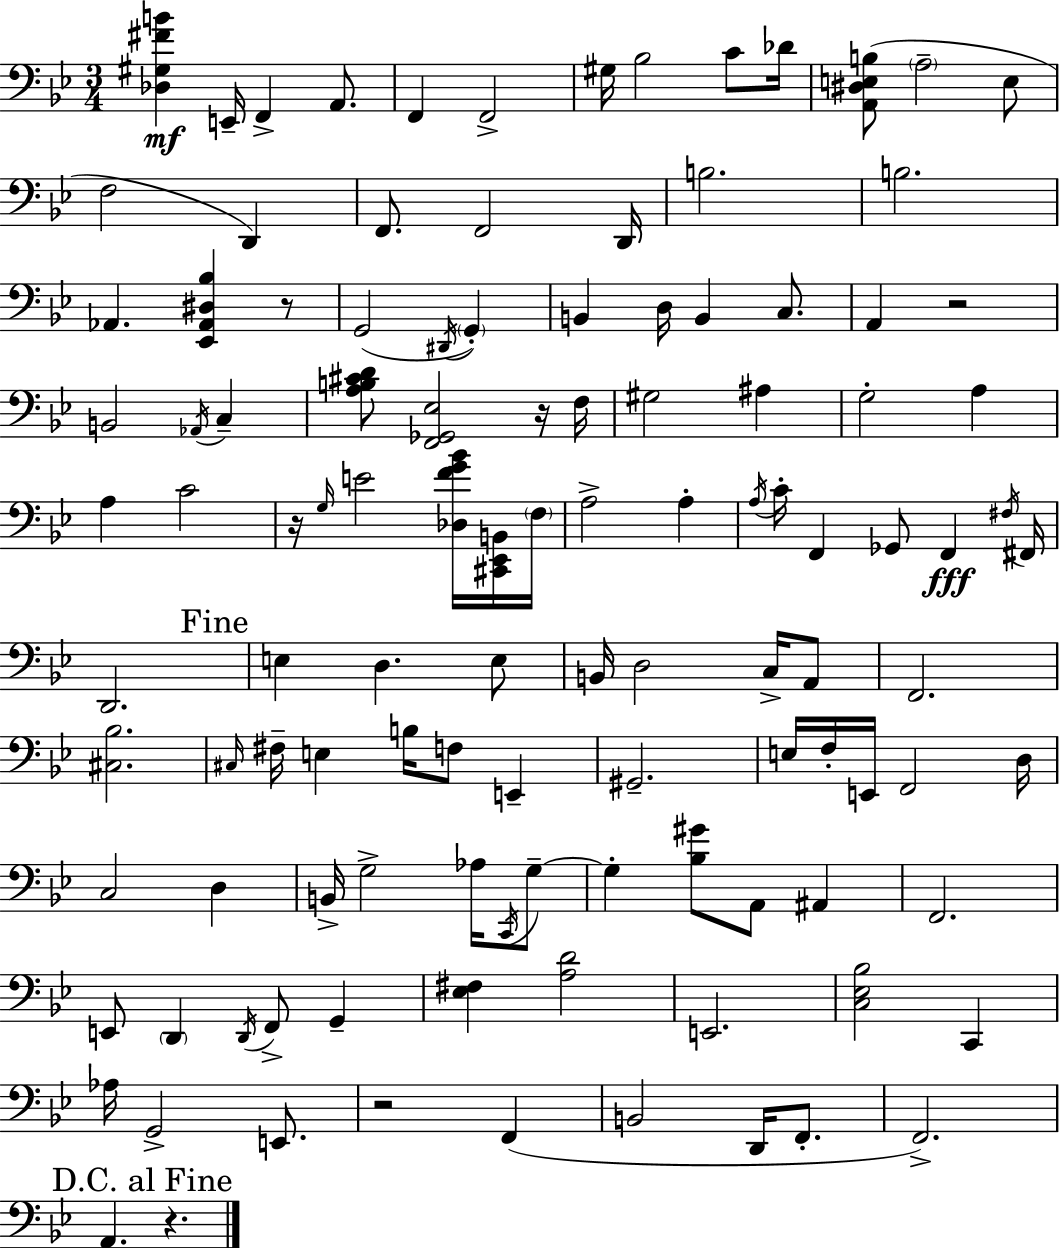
{
  \clef bass
  \numericTimeSignature
  \time 3/4
  \key g \minor
  <des gis fis' b'>4\mf e,16-- f,4-> a,8. | f,4 f,2-> | gis16 bes2 c'8 des'16 | <a, dis e b>8( \parenthesize a2-- e8 | \break f2 d,4) | f,8. f,2 d,16 | b2. | b2. | \break aes,4. <ees, aes, dis bes>4 r8 | g,2( \acciaccatura { dis,16 } \parenthesize g,4-.) | b,4 d16 b,4 c8. | a,4 r2 | \break b,2 \acciaccatura { aes,16 } c4-- | <a b cis' d'>8 <f, ges, ees>2 r16 f16 | gis2 ais4 | g2-. a4 | \break a4 c'2 | r16 \grace { g16 } e'2 <des f' g' bes'>16 <cis, ees, b,>16 \parenthesize f16 | a2-> a4-. | \acciaccatura { a16 } c'16-. f,4 ges,8 f,4\fff \acciaccatura { fis16 } fis,16 | \break d,2. | \once \override Score.RehearsalMark.break-visibility = #begin-of-line-invisible \once \override Score.RehearsalMark.self-alignment-X = #RIGHT \mark "Fine" e4 d4. e8 | b,16 d2 c16-> a,8 | f,2. | \break <cis bes>2. | \grace { cis16 } fis16-- e4 b16 f8 e,4-- | gis,2.-- | e16 f16-. e,16 f,2 d16 | \break c2 d4 | b,16-> g2-> aes16 \acciaccatura { c,16 } g8--~ | g4-. <bes gis'>8 a,8 ais,4 | f,2. | \break e,8 \parenthesize d,4 \acciaccatura { d,16 } f,8-> g,4-- | <ees fis>4 <a d'>2 | e,2. | <c ees bes>2 c,4 | \break aes16 g,2-> e,8. | r2 f,4( | b,2 d,16 f,8.-. | f,2.->) | \break a,4. r4. | \once \override Score.RehearsalMark.break-visibility = #begin-of-line-invisible \once \override Score.RehearsalMark.self-alignment-X = #RIGHT \mark "D.C. al Fine" \bar "|."
}